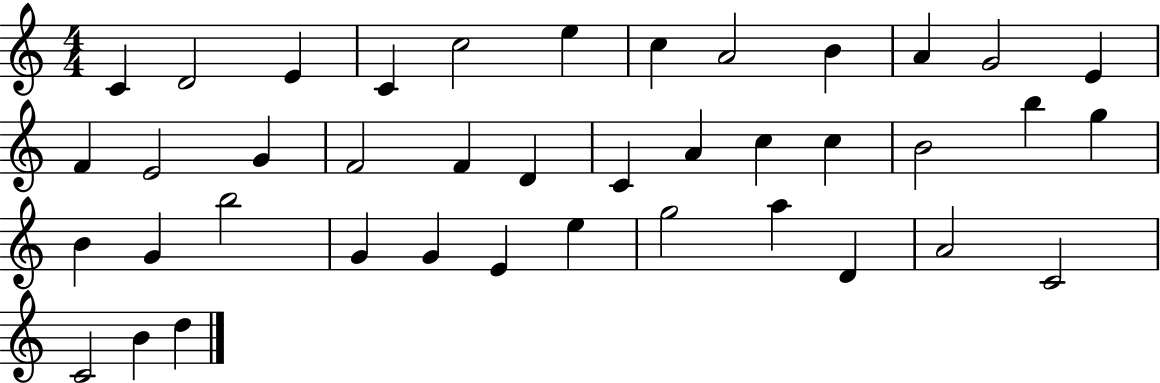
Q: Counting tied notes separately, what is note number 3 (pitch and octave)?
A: E4